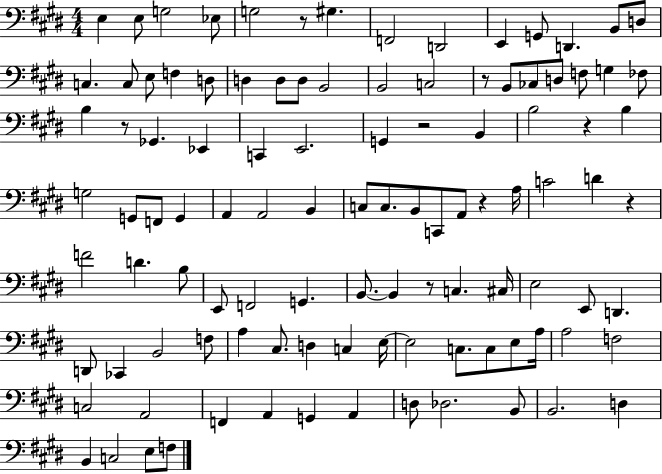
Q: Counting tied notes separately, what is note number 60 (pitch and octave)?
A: G2